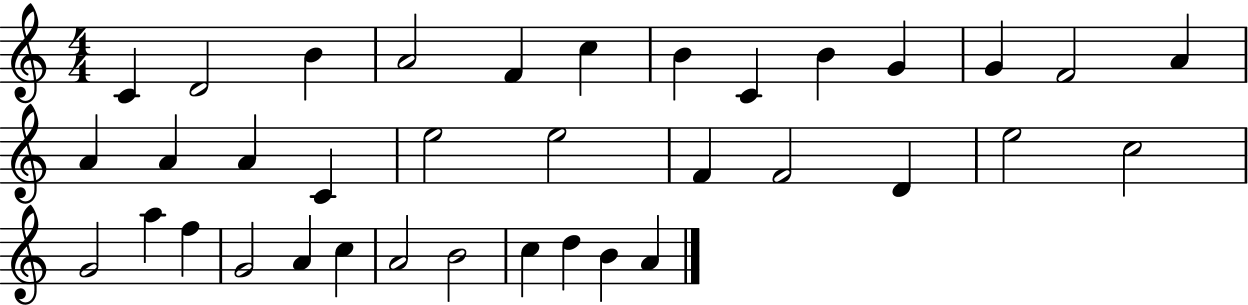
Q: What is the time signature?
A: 4/4